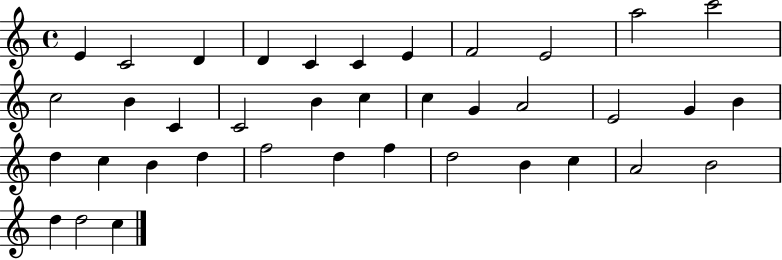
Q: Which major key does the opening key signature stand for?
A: C major